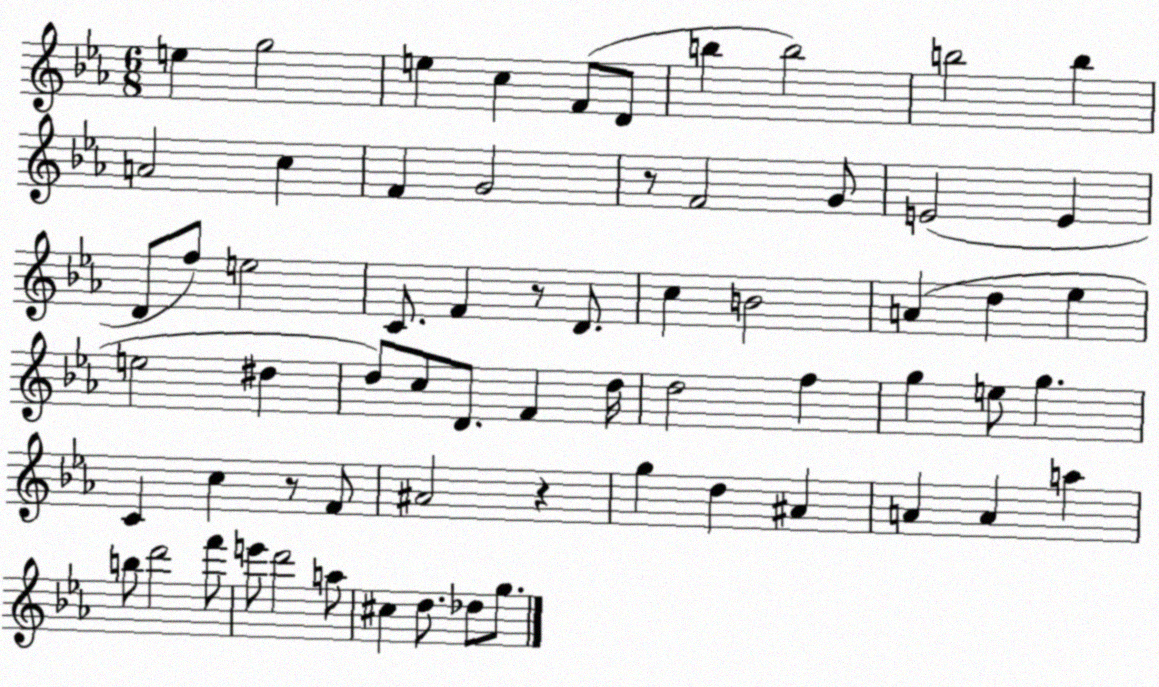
X:1
T:
M:6/8
L:1/8
K:Eb
=e2 g4 | =e2 c2 (F D | =b2 =b4) | =b4 =b2 |
=A4 c2 | F2 G4 | z F4 G | (=E4 =E2 |
D f) =e4 | C3/2 F2 z D3/2 | c2 =B4 | (=A2 d2 e2 |
=e4 ^d2 | d) c D3/2 F2 d/2 | d4 f2 | g2 =e g3 |
C2 c2 z F | ^A4 z2 | g2 d2 ^A2 | =A2 =A2 =a2 |
=b d'4 f' | =e' d'4 =a | ^c2 d3/2 _d g3/2 |]